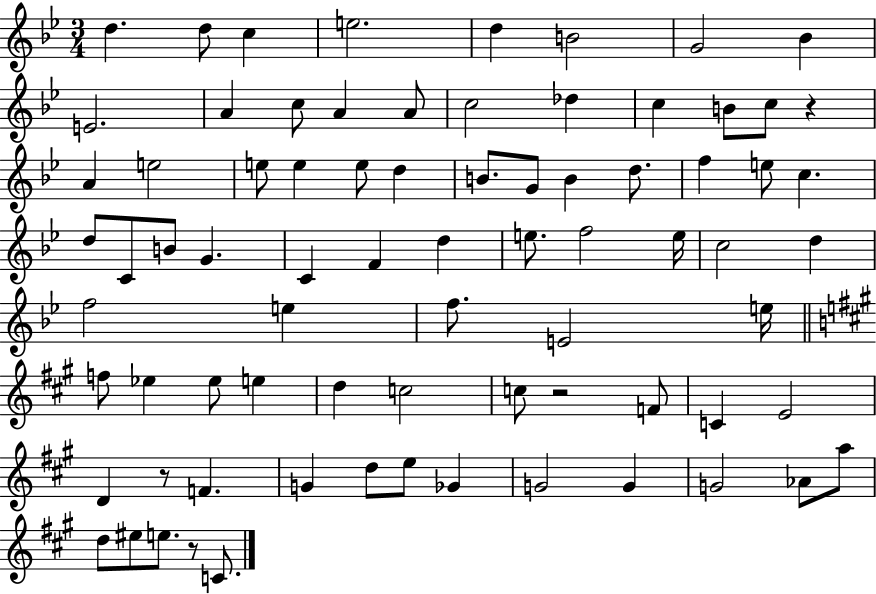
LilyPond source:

{
  \clef treble
  \numericTimeSignature
  \time 3/4
  \key bes \major
  d''4. d''8 c''4 | e''2. | d''4 b'2 | g'2 bes'4 | \break e'2. | a'4 c''8 a'4 a'8 | c''2 des''4 | c''4 b'8 c''8 r4 | \break a'4 e''2 | e''8 e''4 e''8 d''4 | b'8. g'8 b'4 d''8. | f''4 e''8 c''4. | \break d''8 c'8 b'8 g'4. | c'4 f'4 d''4 | e''8. f''2 e''16 | c''2 d''4 | \break f''2 e''4 | f''8. e'2 e''16 | \bar "||" \break \key a \major f''8 ees''4 ees''8 e''4 | d''4 c''2 | c''8 r2 f'8 | c'4 e'2 | \break d'4 r8 f'4. | g'4 d''8 e''8 ges'4 | g'2 g'4 | g'2 aes'8 a''8 | \break d''8 eis''8 e''8. r8 c'8. | \bar "|."
}